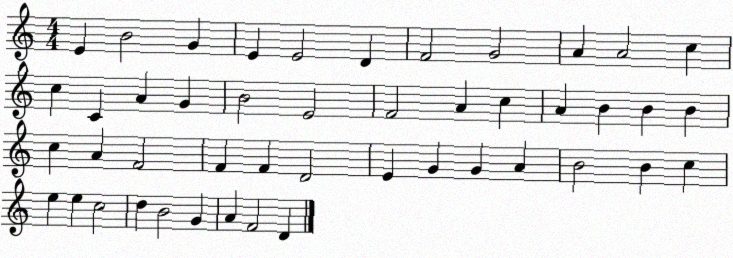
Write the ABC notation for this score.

X:1
T:
M:4/4
L:1/8
K:C
E2 B4 G2 | E2 E4 D2 | F4 G4 | A2 A4 c2 |
c2 C2 A2 G2 | B4 E4 | F4 A2 c2 | A2 B2 B2 B2 |
c2 A2 F4 | F2 F2 D4 | E2 G2 G2 A2 | B4 B2 c2 |
e2 e2 c4 | d2 B4 G2 | A2 F4 D2 |]